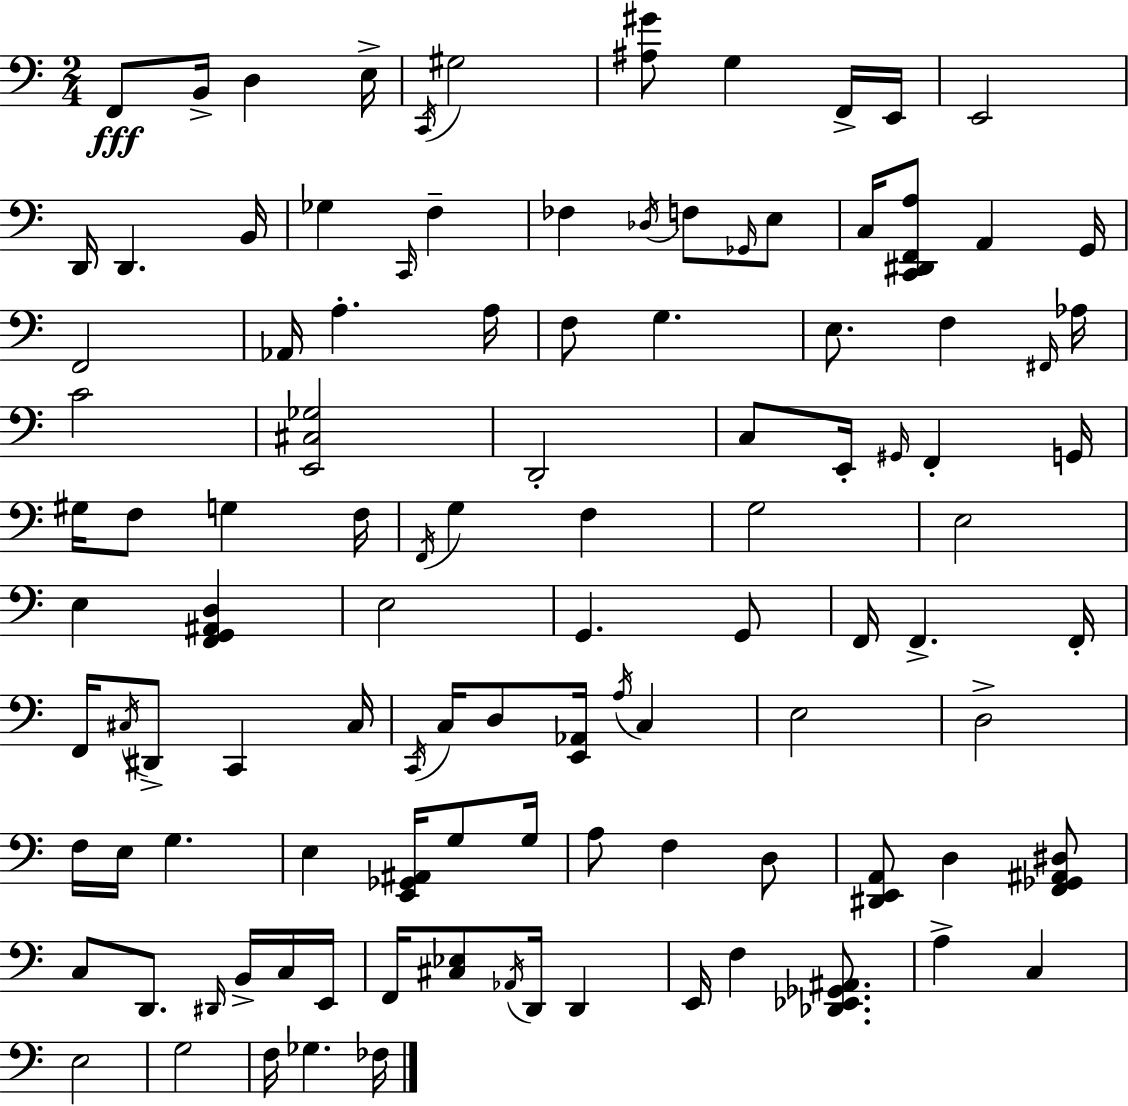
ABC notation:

X:1
T:
M:2/4
L:1/8
K:Am clef=bass
!fff!F,, !accent!B,,/2 D,2 !accent!E,/2 | {/C,,/2} ^G,4 | [^A,^G] =G,2 !accent!F,,/2 E,,/2 | E,,4 |
D,,/2 D,,3 B,,/2 | _G,2 {C,,/2} !tenuto!F,2 | _F,2 {/_D,/2} =F, {_G,,/2} E, | C,/2 [C,,^D,,F,,A,] A,,2 G,,/2 |
F,,4 | _A,,/2 .=A,3 =A,/2 | F, G,3 | E,3/2 F,2 {^F,,/2} _A,/2 |
C4 | [E,,^C,_G,]4 | .D,,4 | C, .E,,/2 {^G,,/2} .F,,2 =G,,/2 |
^G,/2 F, =G,2 F,/2 | {/F,,/2} G,2 F,2 | G,4 | E,4 |
E,2 [F,,G,,^A,,D,]2 | E,4 | G,,3 G,, | F,,/2 !accent!F,,3 .F,,/2 |
F,,/2 {/^C,/2} !accent!^D,, =C,,2 ^C,/2 | {/C,,/2} C,/2 D, [E,,_A,,]/2 {/=A,/2} C,2 | E,4 | !accent!D,4 |
F,/2 E,/2 G,3 | E,2 [E,,_G,,^A,,]/2 =G, =G,/2 | A, F,2 D, | [^D,,E,,A,,] =D,2 [F,,_G,,^A,,^D,] |
C, D,,3/2 {^D,,/2} !accent!B,,/2 C,/2 E,,/2 | F,,/2 [^C,_E,] {/_A,,/2} D,,/2 D,,2 | E,,/2 F,2 [_D,,_E,,_G,,^A,,]3/2 | !accent!A,2 C,2 |
E,4 | G,4 | F,/2 _G,3 _F,/2 |]